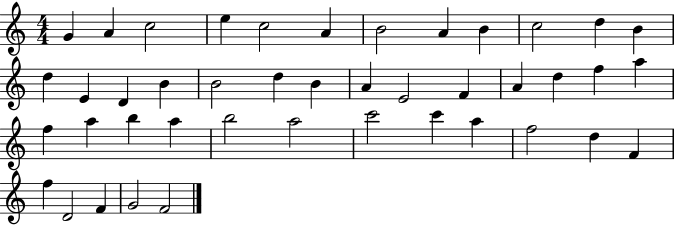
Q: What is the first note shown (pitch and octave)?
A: G4